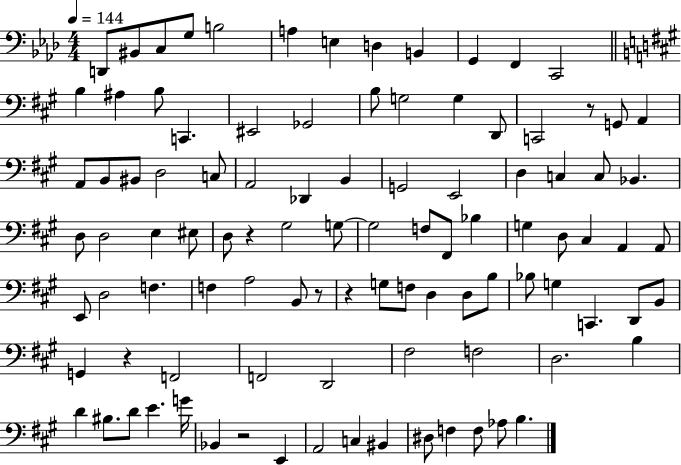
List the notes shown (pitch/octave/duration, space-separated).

D2/e B#2/e C3/e G3/e B3/h A3/q E3/q D3/q B2/q G2/q F2/q C2/h B3/q A#3/q B3/e C2/q. E#2/h Gb2/h B3/e G3/h G3/q D2/e C2/h R/e G2/e A2/q A2/e B2/e B#2/e D3/h C3/e A2/h Db2/q B2/q G2/h E2/h D3/q C3/q C3/e Bb2/q. D3/e D3/h E3/q E#3/e D3/e R/q G#3/h G3/e G3/h F3/e F#2/e Bb3/q G3/q D3/e C#3/q A2/q A2/e E2/e D3/h F3/q. F3/q A3/h B2/e R/e R/q G3/e F3/e D3/q D3/e B3/e Bb3/e G3/q C2/q. D2/e B2/e G2/q R/q F2/h F2/h D2/h F#3/h F3/h D3/h. B3/q D4/q B#3/e. D4/e E4/q. G4/s Bb2/q R/h E2/q A2/h C3/q B#2/q D#3/e F3/q F3/e Ab3/e B3/q.